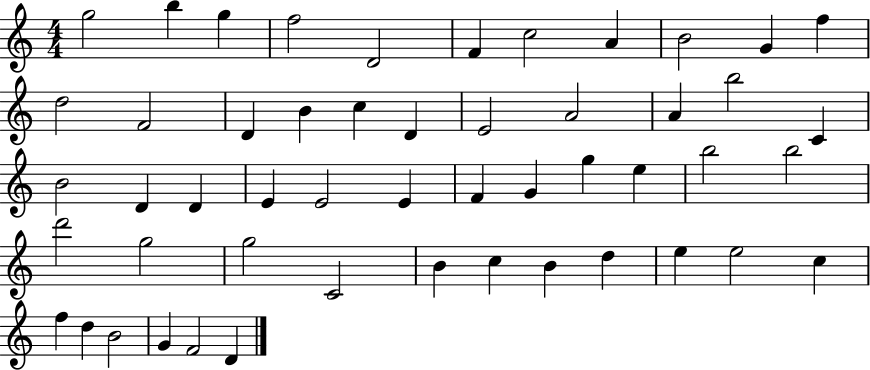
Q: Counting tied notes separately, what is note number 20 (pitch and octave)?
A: A4